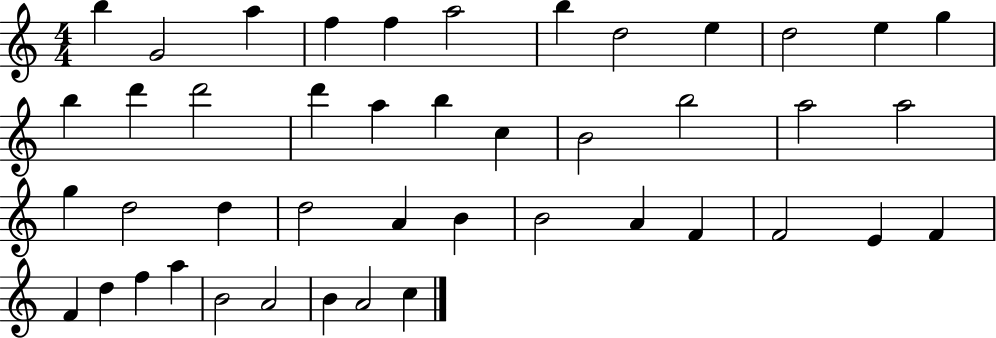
X:1
T:
M:4/4
L:1/8
K:C
b2 G4 a2 | f2 f2 a4 | b2 d4 e2 | d4 e2 g2 |
b2 d'2 d'4 | d'2 a2 b2 c2 | B4 b4 | a4 a4 |
g2 d4 d2 | d4 A2 B2 | B4 A2 F2 | F4 E2 F2 |
F2 d2 f2 a2 | B4 A4 | B2 A4 c2 |]